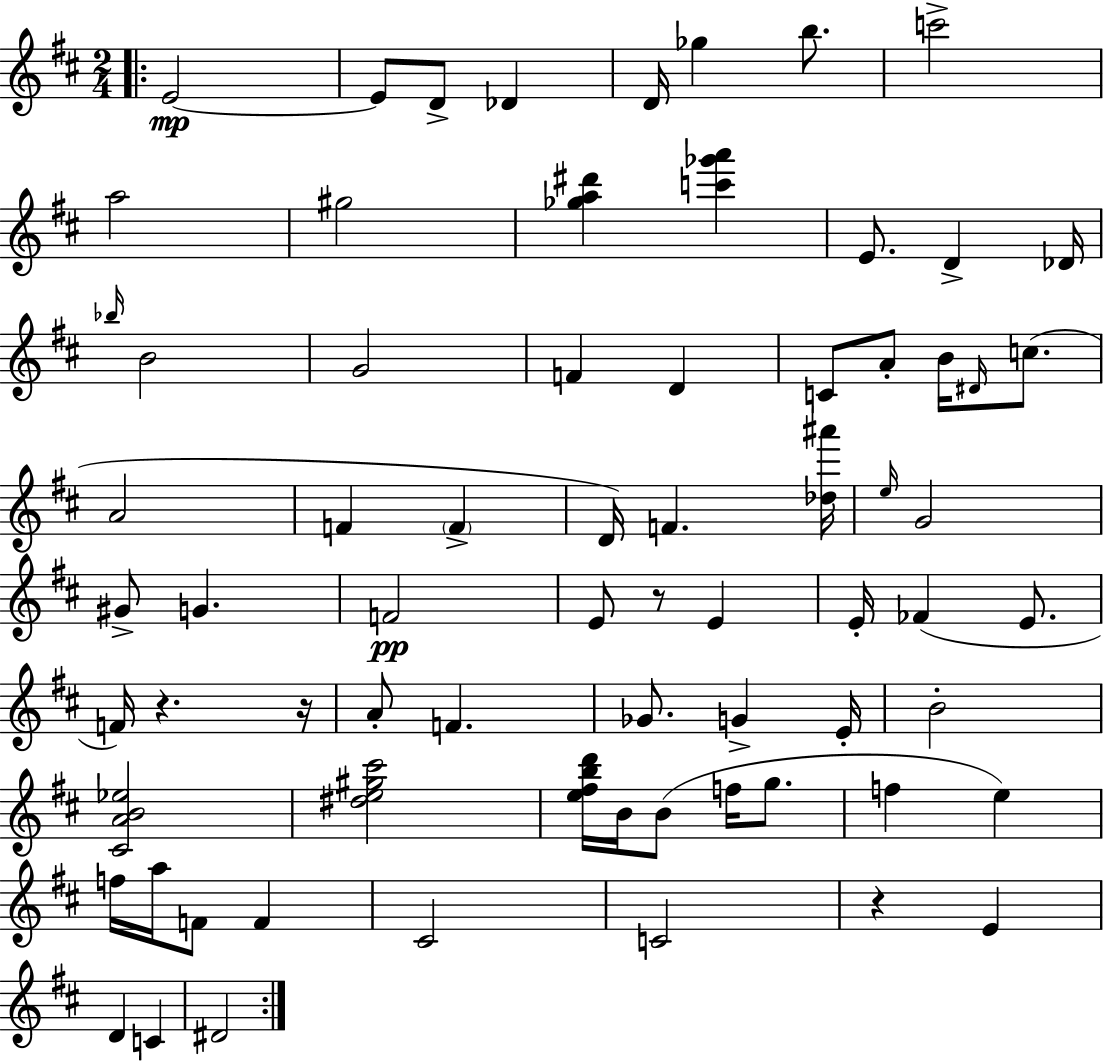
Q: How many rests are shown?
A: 4